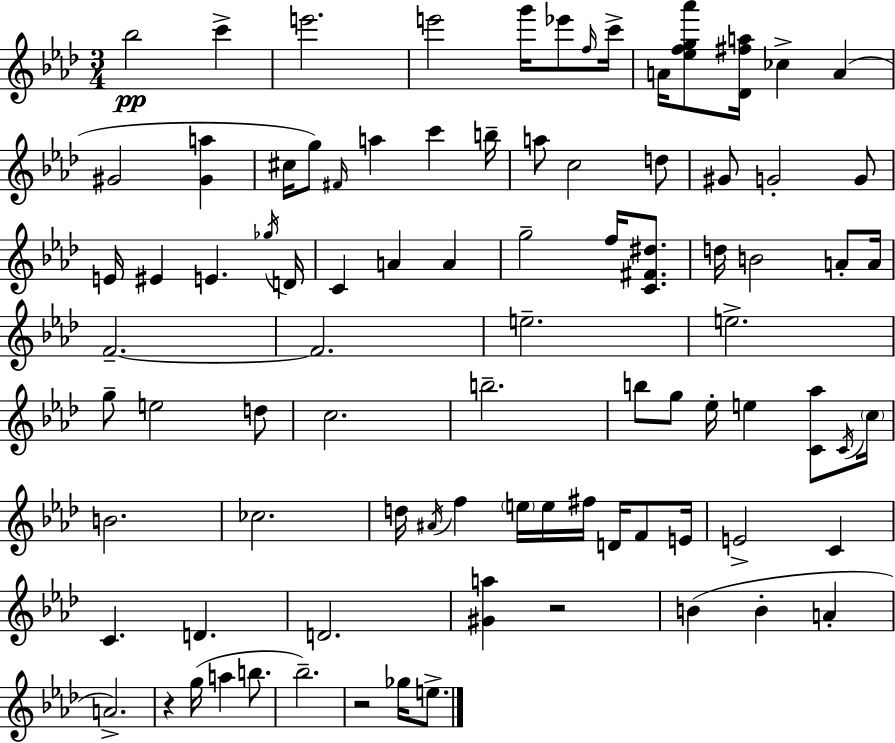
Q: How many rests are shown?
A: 3